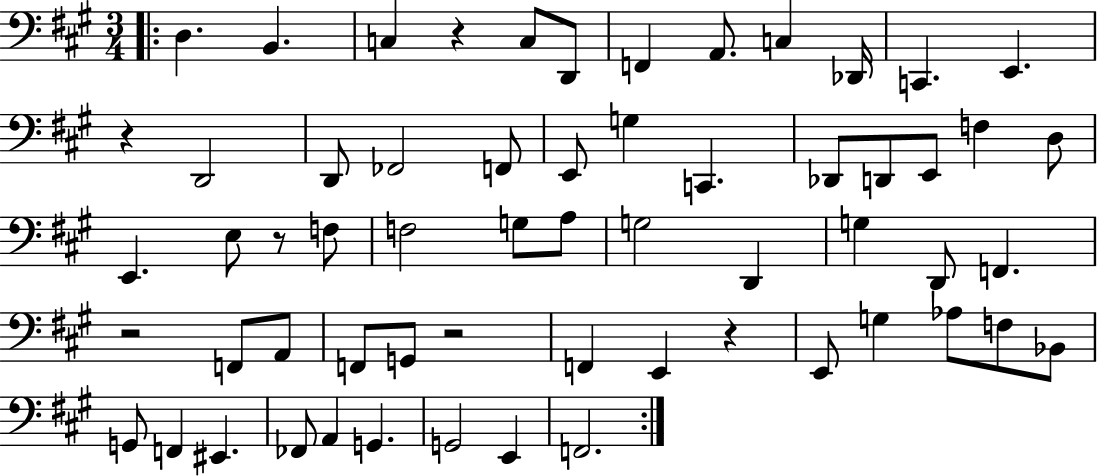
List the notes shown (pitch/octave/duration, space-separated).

D3/q. B2/q. C3/q R/q C3/e D2/e F2/q A2/e. C3/q Db2/s C2/q. E2/q. R/q D2/h D2/e Fb2/h F2/e E2/e G3/q C2/q. Db2/e D2/e E2/e F3/q D3/e E2/q. E3/e R/e F3/e F3/h G3/e A3/e G3/h D2/q G3/q D2/e F2/q. R/h F2/e A2/e F2/e G2/e R/h F2/q E2/q R/q E2/e G3/q Ab3/e F3/e Bb2/e G2/e F2/q E#2/q. Fb2/e A2/q G2/q. G2/h E2/q F2/h.